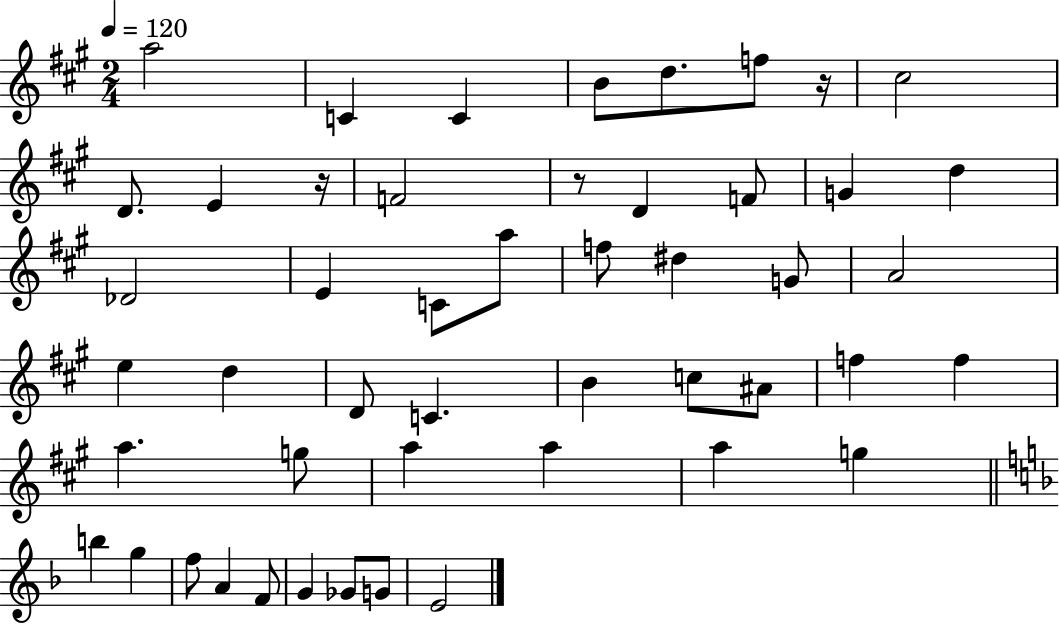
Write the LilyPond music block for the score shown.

{
  \clef treble
  \numericTimeSignature
  \time 2/4
  \key a \major
  \tempo 4 = 120
  a''2 | c'4 c'4 | b'8 d''8. f''8 r16 | cis''2 | \break d'8. e'4 r16 | f'2 | r8 d'4 f'8 | g'4 d''4 | \break des'2 | e'4 c'8 a''8 | f''8 dis''4 g'8 | a'2 | \break e''4 d''4 | d'8 c'4. | b'4 c''8 ais'8 | f''4 f''4 | \break a''4. g''8 | a''4 a''4 | a''4 g''4 | \bar "||" \break \key f \major b''4 g''4 | f''8 a'4 f'8 | g'4 ges'8 g'8 | e'2 | \break \bar "|."
}